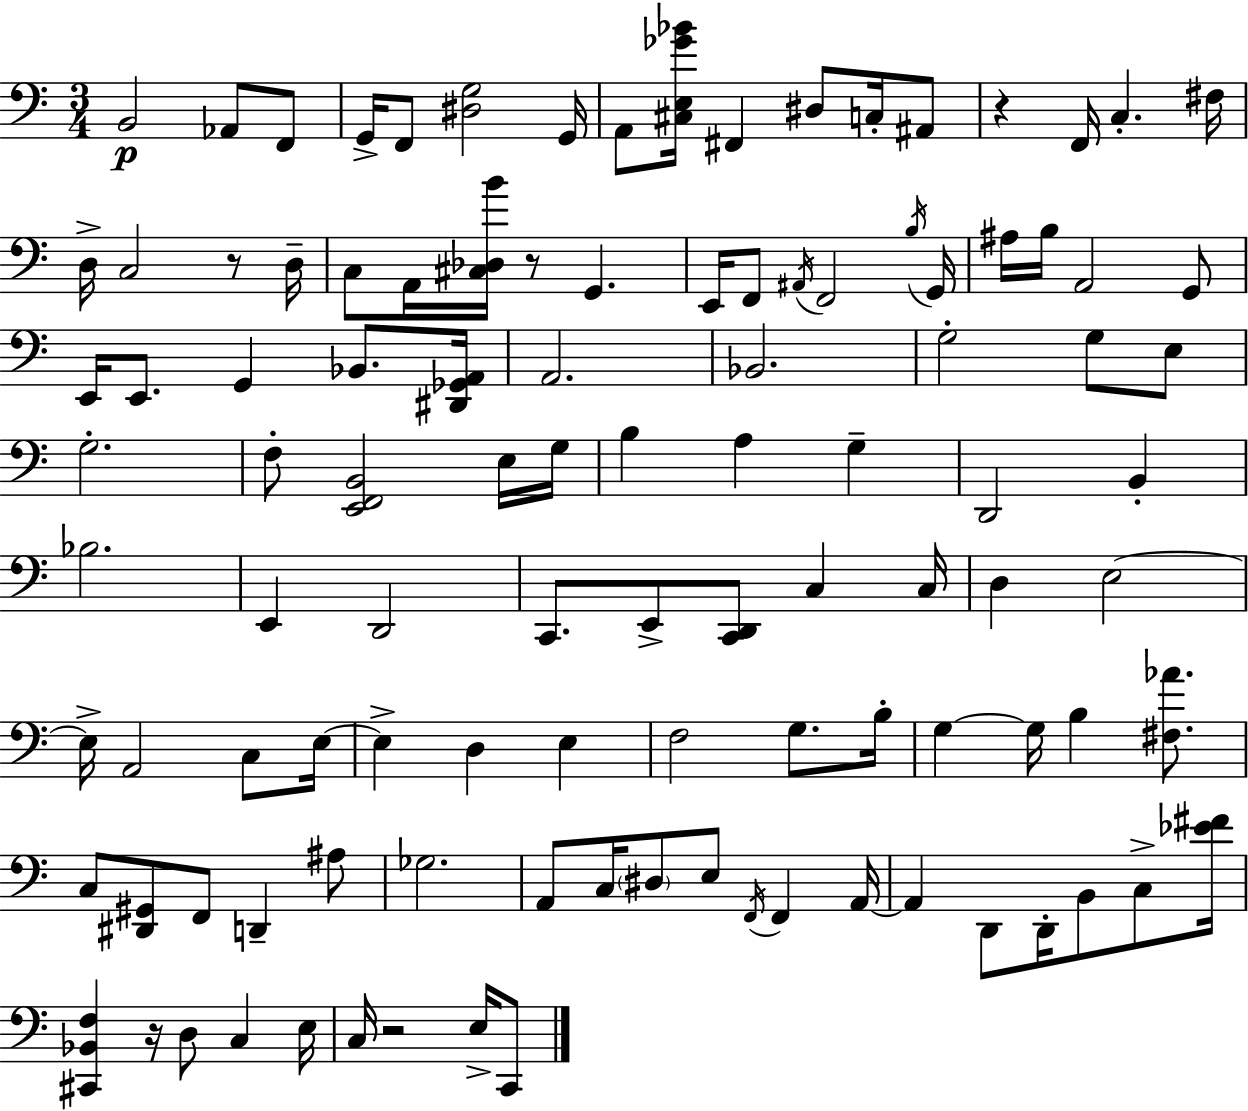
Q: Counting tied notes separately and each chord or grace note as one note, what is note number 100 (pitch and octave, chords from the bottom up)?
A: E3